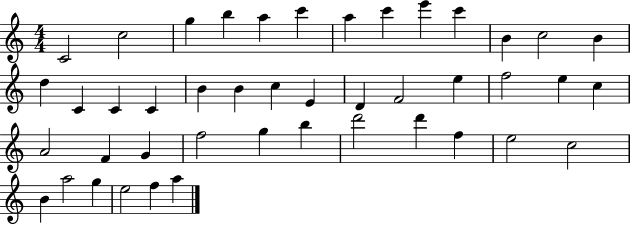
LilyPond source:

{
  \clef treble
  \numericTimeSignature
  \time 4/4
  \key c \major
  c'2 c''2 | g''4 b''4 a''4 c'''4 | a''4 c'''4 e'''4 c'''4 | b'4 c''2 b'4 | \break d''4 c'4 c'4 c'4 | b'4 b'4 c''4 e'4 | d'4 f'2 e''4 | f''2 e''4 c''4 | \break a'2 f'4 g'4 | f''2 g''4 b''4 | d'''2 d'''4 f''4 | e''2 c''2 | \break b'4 a''2 g''4 | e''2 f''4 a''4 | \bar "|."
}